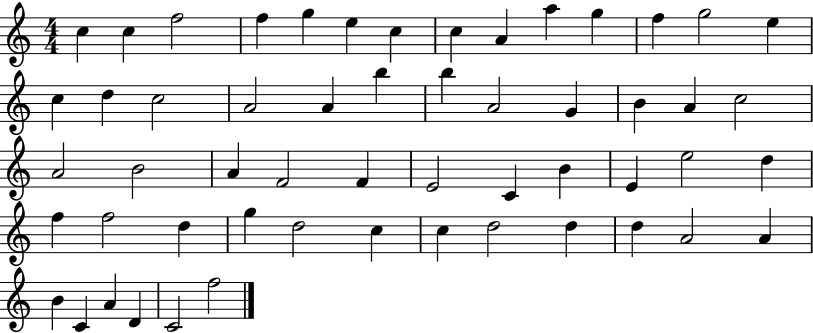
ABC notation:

X:1
T:
M:4/4
L:1/8
K:C
c2 c2 f4 | f2 g2 e2 c2 | c2 A2 a2 g2 | f2 g4 e2 |
c2 d2 c4 | A4 A2 b2 | b2 A4 G2 | B2 A2 c4 |
A4 B4 | A2 F4 F2 | E4 C2 B2 | E2 e4 d2 |
f2 f4 d2 | g2 d4 c2 | c2 d4 d2 | d2 A4 A2 |
B2 C2 A2 D2 | C4 f4 |]